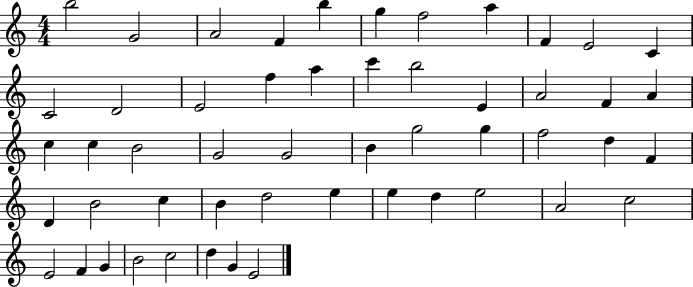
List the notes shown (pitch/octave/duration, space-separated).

B5/h G4/h A4/h F4/q B5/q G5/q F5/h A5/q F4/q E4/h C4/q C4/h D4/h E4/h F5/q A5/q C6/q B5/h E4/q A4/h F4/q A4/q C5/q C5/q B4/h G4/h G4/h B4/q G5/h G5/q F5/h D5/q F4/q D4/q B4/h C5/q B4/q D5/h E5/q E5/q D5/q E5/h A4/h C5/h E4/h F4/q G4/q B4/h C5/h D5/q G4/q E4/h